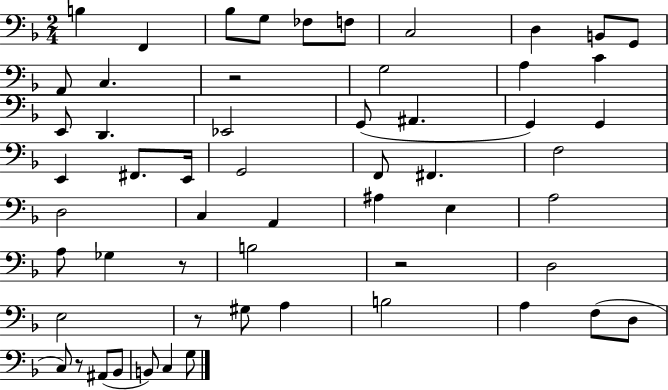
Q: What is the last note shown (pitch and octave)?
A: G3